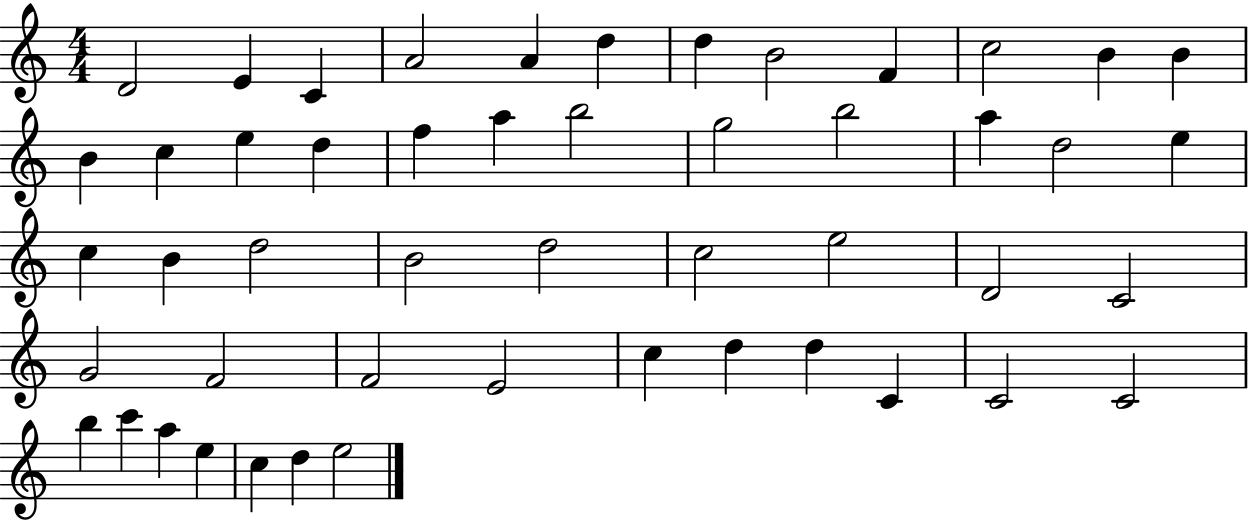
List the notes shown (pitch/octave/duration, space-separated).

D4/h E4/q C4/q A4/h A4/q D5/q D5/q B4/h F4/q C5/h B4/q B4/q B4/q C5/q E5/q D5/q F5/q A5/q B5/h G5/h B5/h A5/q D5/h E5/q C5/q B4/q D5/h B4/h D5/h C5/h E5/h D4/h C4/h G4/h F4/h F4/h E4/h C5/q D5/q D5/q C4/q C4/h C4/h B5/q C6/q A5/q E5/q C5/q D5/q E5/h